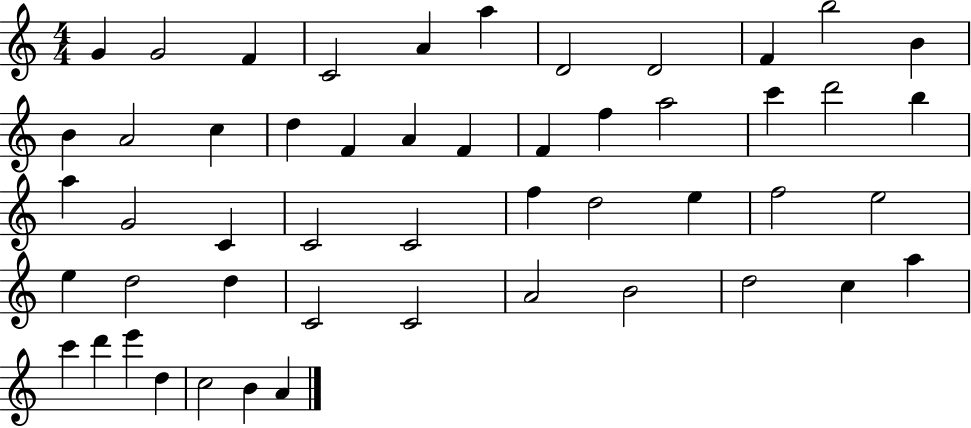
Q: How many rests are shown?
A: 0